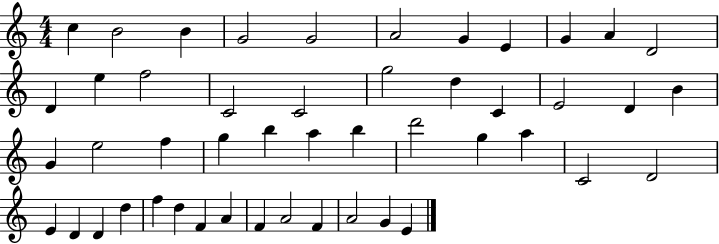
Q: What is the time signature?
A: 4/4